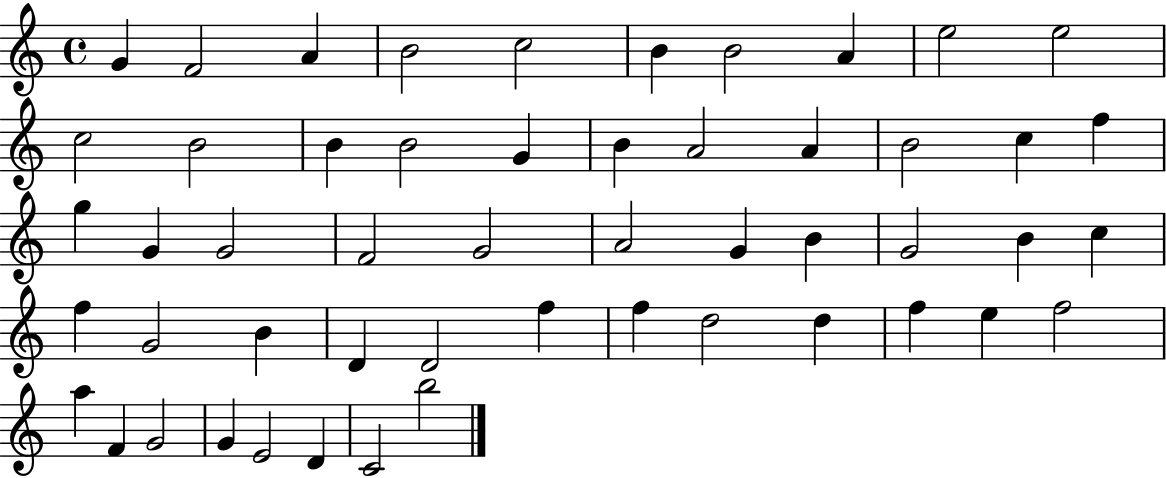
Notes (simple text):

G4/q F4/h A4/q B4/h C5/h B4/q B4/h A4/q E5/h E5/h C5/h B4/h B4/q B4/h G4/q B4/q A4/h A4/q B4/h C5/q F5/q G5/q G4/q G4/h F4/h G4/h A4/h G4/q B4/q G4/h B4/q C5/q F5/q G4/h B4/q D4/q D4/h F5/q F5/q D5/h D5/q F5/q E5/q F5/h A5/q F4/q G4/h G4/q E4/h D4/q C4/h B5/h